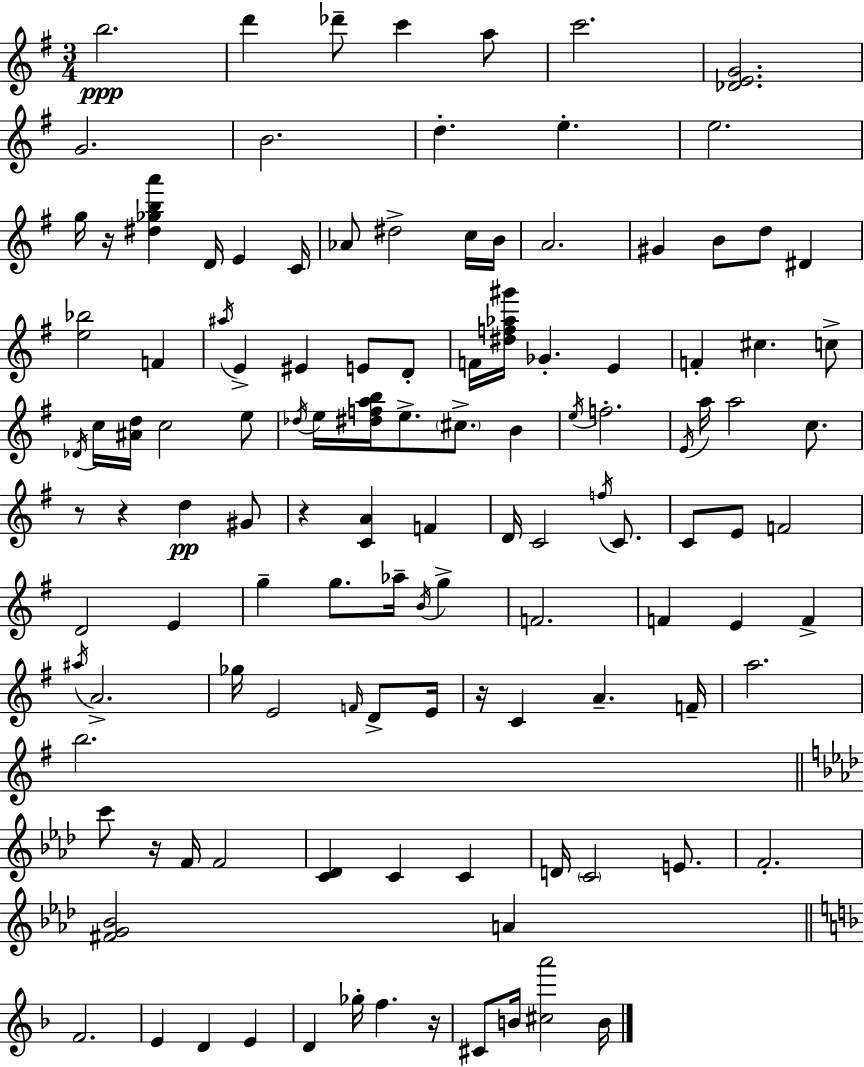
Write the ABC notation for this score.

X:1
T:
M:3/4
L:1/8
K:Em
!ppp!b6 | d'2 !tenuto!_d' c'2 a | c'6 | [_DEG]6 |
G6 | B6 | .d3 .e3 | e6 |
g/2 z/2 [^d_gba']2 =D/2 E2 C/2 | _A !accent!^d4 c/2 B/2 | A6 | ^G2 B d ^D2 |
[e_b]4 =F2 | {/^a/2} !accent!E2 ^E2 =E .D | =F/2 [^d=f_a^g']/2 ._G3 E2 | .=F2 ^c3 !accent!=c |
{/_D/2} c/2 [^A=d]/2 c4 e | {/_d/2} e/2 [^d=fab]/2 !accent!e3/2 !accent!^c3/2 B2 | {/e/2} .=f6 | {/E/2} a/2 a4 c3/2 |
z z2 !pp!d2 ^G | z2 [CA]2 =F2 | D/2 C4 {/=f/2} C3/2 | C E =F4 |
D4 E2 | !tenuto!g2 g3/2 !tenuto!_a/2 {/B/2} !accent!g2 | =F6 | =F2 E2 !accent!=F2 |
{/^a/2} !accent!=A6 | _g/2 E4 {=F/2} !accent!D E/2 | z/2 C2 !tenuto!A3 !tenuto!=F/2 | a6 |
b6 ||
K:Ab
c' z/2 F/2 F4 | [CD]2 C2 C2 | =D/2 C4 =E3/2 | .F6 |
[^FGB]4 =A2 ||
K:Dm
F6 | E2 D2 E2 | D2 ._g/2 f3 z/2 | ^C =B/2 [^ca']4 =B/2 |]